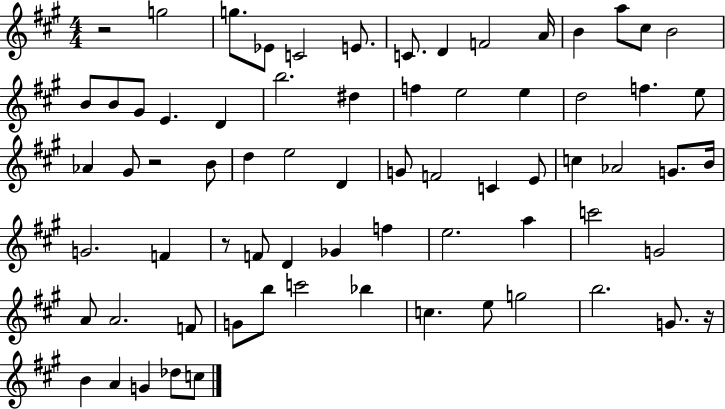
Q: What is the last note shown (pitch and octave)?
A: C5